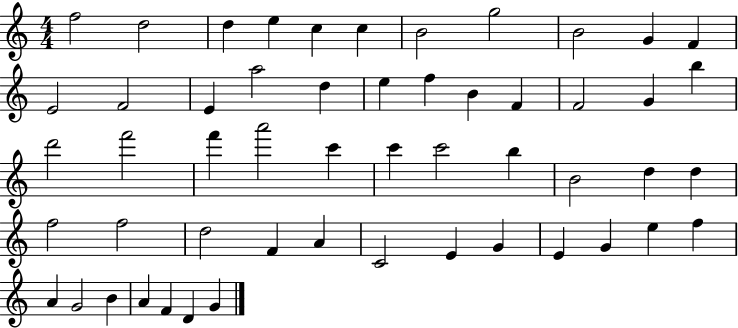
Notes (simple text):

F5/h D5/h D5/q E5/q C5/q C5/q B4/h G5/h B4/h G4/q F4/q E4/h F4/h E4/q A5/h D5/q E5/q F5/q B4/q F4/q F4/h G4/q B5/q D6/h F6/h F6/q A6/h C6/q C6/q C6/h B5/q B4/h D5/q D5/q F5/h F5/h D5/h F4/q A4/q C4/h E4/q G4/q E4/q G4/q E5/q F5/q A4/q G4/h B4/q A4/q F4/q D4/q G4/q